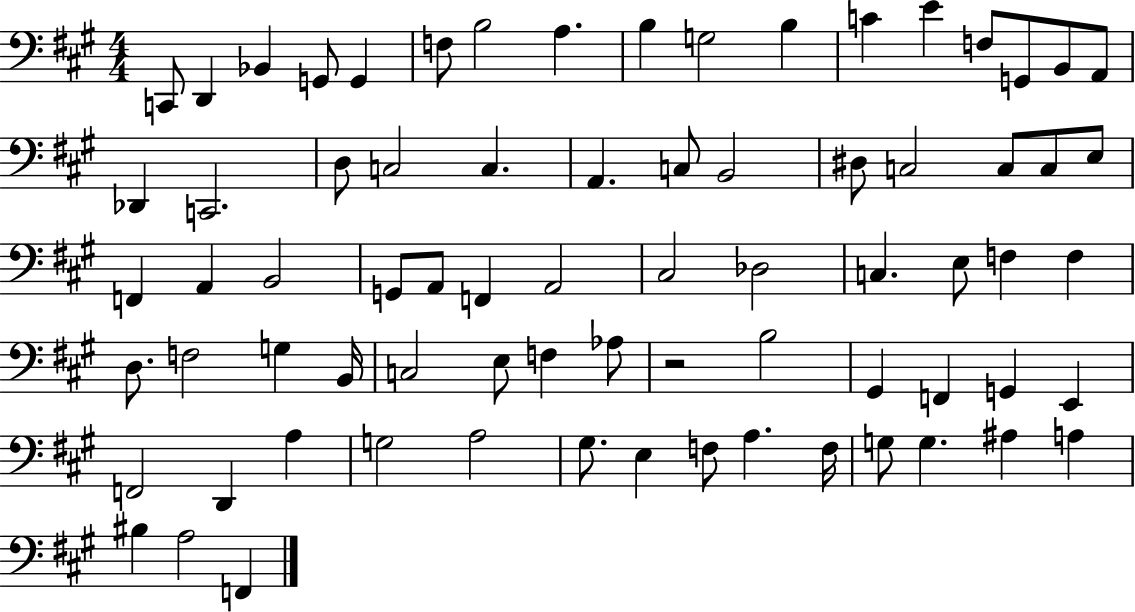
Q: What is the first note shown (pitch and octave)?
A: C2